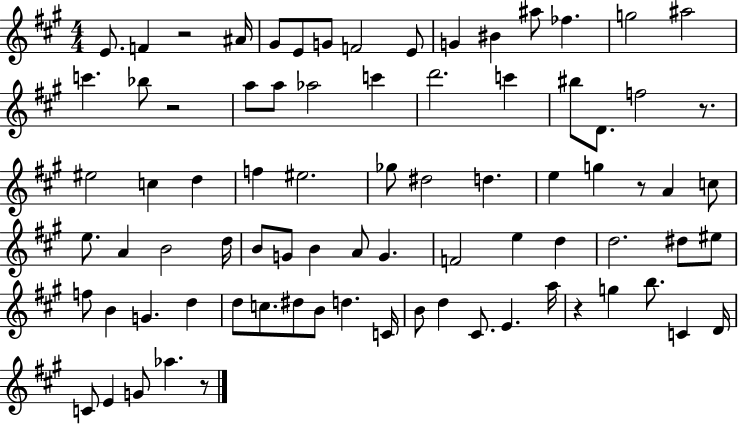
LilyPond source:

{
  \clef treble
  \numericTimeSignature
  \time 4/4
  \key a \major
  e'8. f'4 r2 ais'16 | gis'8 e'8 g'8 f'2 e'8 | g'4 bis'4 ais''8 fes''4. | g''2 ais''2 | \break c'''4. bes''8 r2 | a''8 a''8 aes''2 c'''4 | d'''2. c'''4 | bis''8 d'8. f''2 r8. | \break eis''2 c''4 d''4 | f''4 eis''2. | ges''8 dis''2 d''4. | e''4 g''4 r8 a'4 c''8 | \break e''8. a'4 b'2 d''16 | b'8 g'8 b'4 a'8 g'4. | f'2 e''4 d''4 | d''2. dis''8 eis''8 | \break f''8 b'4 g'4. d''4 | d''8 c''8. dis''8 b'8 d''4. c'16 | b'8 d''4 cis'8. e'4. a''16 | r4 g''4 b''8. c'4 d'16 | \break c'8 e'4 g'8 aes''4. r8 | \bar "|."
}